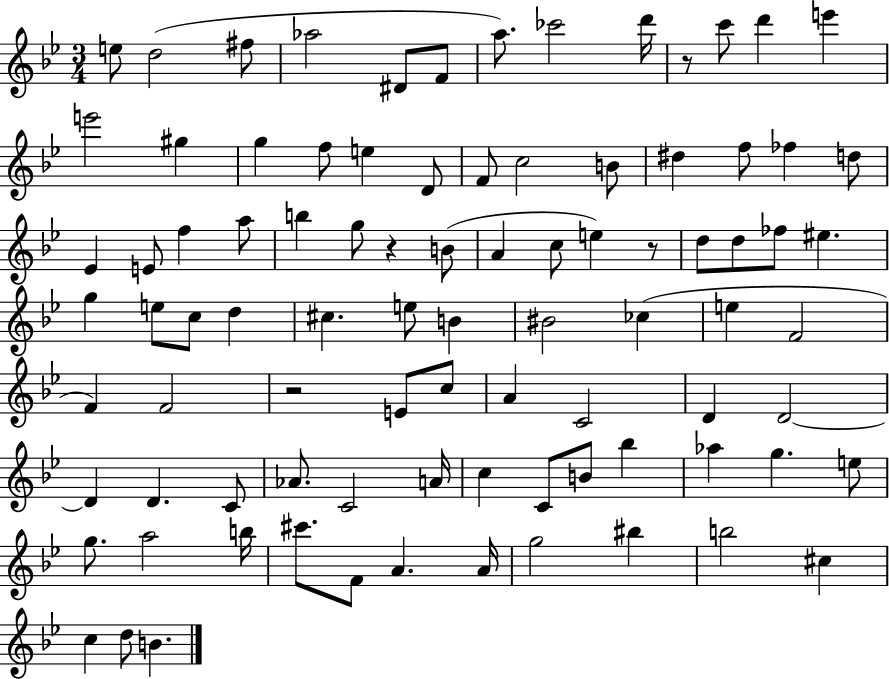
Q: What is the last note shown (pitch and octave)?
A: B4